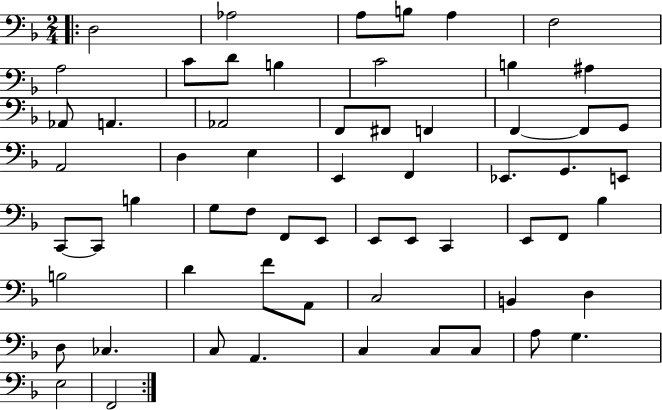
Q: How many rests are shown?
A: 0